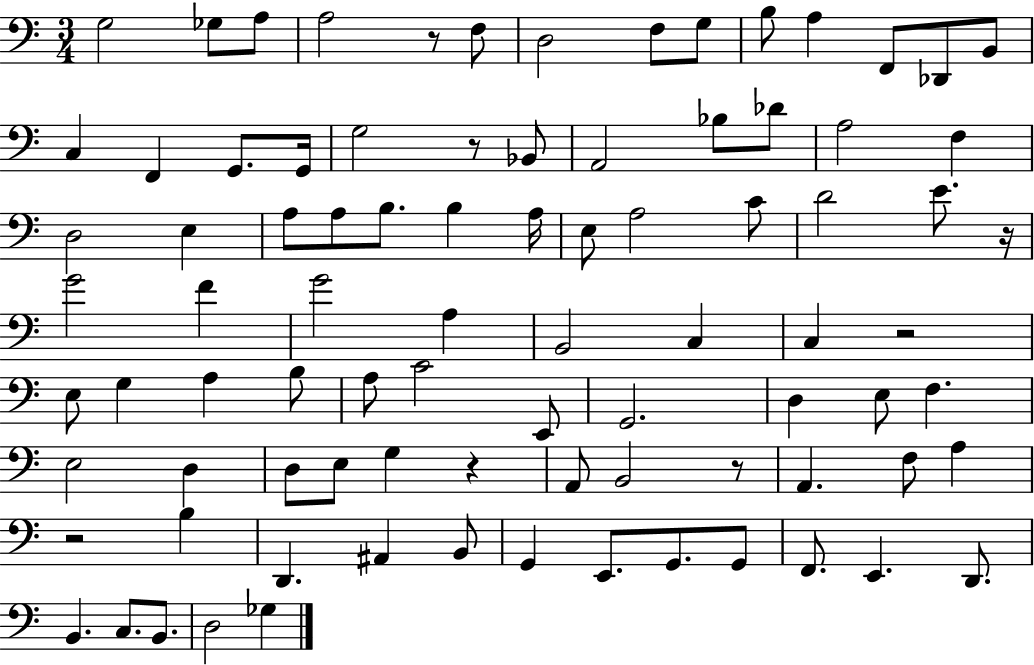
G3/h Gb3/e A3/e A3/h R/e F3/e D3/h F3/e G3/e B3/e A3/q F2/e Db2/e B2/e C3/q F2/q G2/e. G2/s G3/h R/e Bb2/e A2/h Bb3/e Db4/e A3/h F3/q D3/h E3/q A3/e A3/e B3/e. B3/q A3/s E3/e A3/h C4/e D4/h E4/e. R/s G4/h F4/q G4/h A3/q B2/h C3/q C3/q R/h E3/e G3/q A3/q B3/e A3/e C4/h E2/e G2/h. D3/q E3/e F3/q. E3/h D3/q D3/e E3/e G3/q R/q A2/e B2/h R/e A2/q. F3/e A3/q R/h B3/q D2/q. A#2/q B2/e G2/q E2/e. G2/e. G2/e F2/e. E2/q. D2/e. B2/q. C3/e. B2/e. D3/h Gb3/q